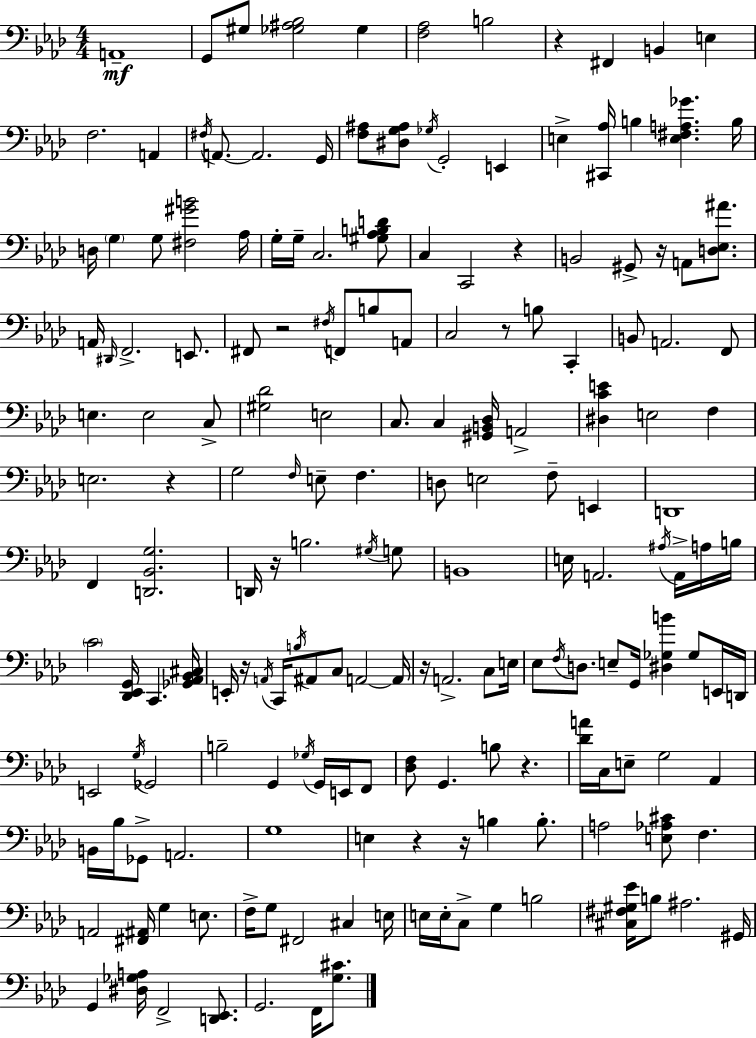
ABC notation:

X:1
T:
M:4/4
L:1/8
K:Ab clef=bass
!mf!!tenuto!=A,,8 | G,, ^G, [_G,^A,B,]4 _G,2 | [F,A,]4 =B,4 | z2 ^F,,2 =B,,2 =E,2 |
F,6 =A,,2 | {/^F,/2} =A,,3/2- =A,,6 G,,/2 | [F,^A,] [^D,G,^A,] {/_G,/2} .=G,,4 =E,,2 | !accent!=E,2 [^C,,A,]/2 =B,2 [=E,^F,=A,_G]3 =B,/2 |
=D,/2 G,2 G, [^F,^G=B]4 A,/2 | .G,/2 !tenuto!G,/2 C,6 [^G,A,=B,=D] | C,2 C,,4 z2 | =B,,4 !accent!^G,, z/2 =A,, [=D,E,^A]3/2 |
=A,,/2 {^D,,/2} !accent!F,,6 =E,,3/2 | ^F,, z4 {/^F,/2} =F,, =B, =A,, | C,4 z =B, .C,,2 | =B,, =A,,6 F,, |
=E,3 =E,4 !accent!C, | [^G,D]4 =E,4 | C,3/2 C,2 [^G,,=B,,D,]/2 !accent!=A,,4 | [^D,C=E]2 =E,4 F,2 |
=E,6 z2 | G,4 {F,/2} !tenuto!=E, F,3 | =D, =E,4 !tenuto!F, =E,,2 | =D,,8 |
F,,2 [=D,,B,,G,]6 | =D,,/2 z/2 =B,6 {/^G,/2} =G, | =B,,8 | =E,/2 =A,,6 {/^A,/2} !accent!=A,,/2 =A,/2 =B,/2 |
C4 [D,,E,,G,,]/2 C,,3 [_G,,A,,B,,^C,]/2 | .=E,,/2 z/2 {/=A,,/2} C,,/2 {/=B,/2} ^A,, C, =A,,4- =A,,/2 | z/2 !accent!=A,,6 C, =E,/2 | E, {/F,/2} =D,3/2 !tenuto!=E, G,,/2 [^D,_G,=B]2 _G, =E,,/2 =D,,/2 |
=E,,4 {/G,/2} _G,,4 | !tenuto!=B,4 G,,2 {/_G,/2} =G,,/2 =E,,/2 F,, | [D,F,] G,,3 =B, z3 | [D=A]/2 C,/2 !tenuto!=E, G,4 _A,,2 |
=B,,/2 _B,/2 !accent!_G,, =A,,6 | G,8 | =E,2 z2 z/2 =B,2 .=B,3/2 | =A,4 [=E,_A,^C] F,3 |
=A,,4 [^F,,^A,,]/2 G,2 =E,3/2 | !accent!F,/2 G, ^F,,4 ^C,2 =E,/2 | =E,/2 .=E,/2 !accent!C, G,2 =B,4 | [^C,^F,^G,E]/2 =B, ^A,6 ^G,,/2 |
G,,2 [^D,_G,=A,]/2 !accent!F,,4 [=D,,E,,]3/2 | G,,6 F,,/2 [G,^C]3/2 |]